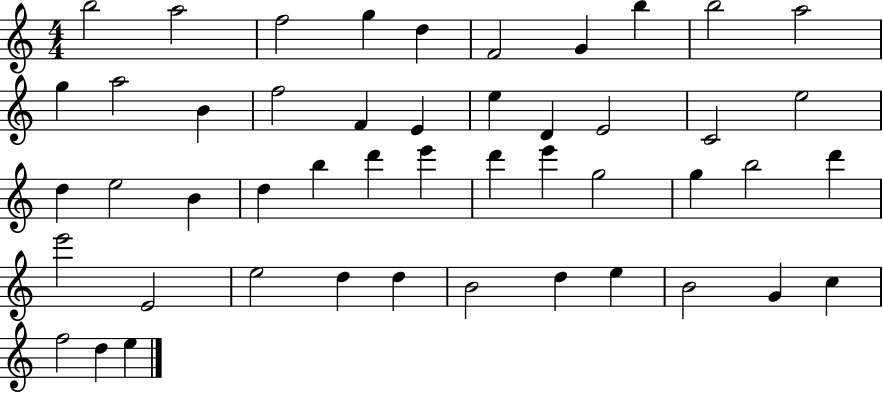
{
  \clef treble
  \numericTimeSignature
  \time 4/4
  \key c \major
  b''2 a''2 | f''2 g''4 d''4 | f'2 g'4 b''4 | b''2 a''2 | \break g''4 a''2 b'4 | f''2 f'4 e'4 | e''4 d'4 e'2 | c'2 e''2 | \break d''4 e''2 b'4 | d''4 b''4 d'''4 e'''4 | d'''4 e'''4 g''2 | g''4 b''2 d'''4 | \break e'''2 e'2 | e''2 d''4 d''4 | b'2 d''4 e''4 | b'2 g'4 c''4 | \break f''2 d''4 e''4 | \bar "|."
}